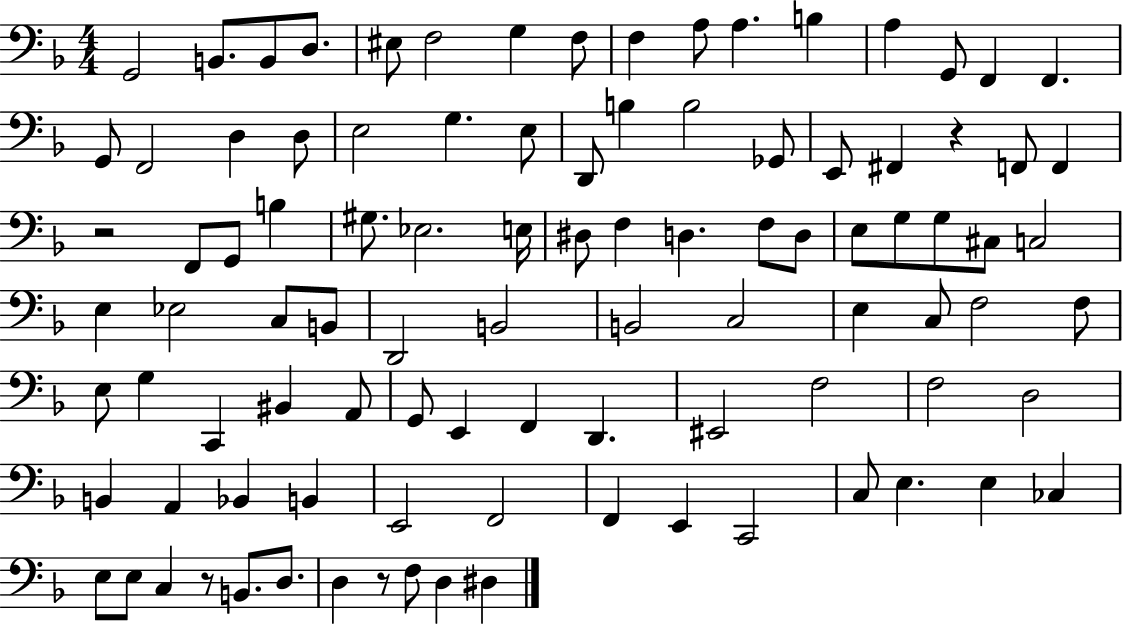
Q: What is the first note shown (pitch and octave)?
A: G2